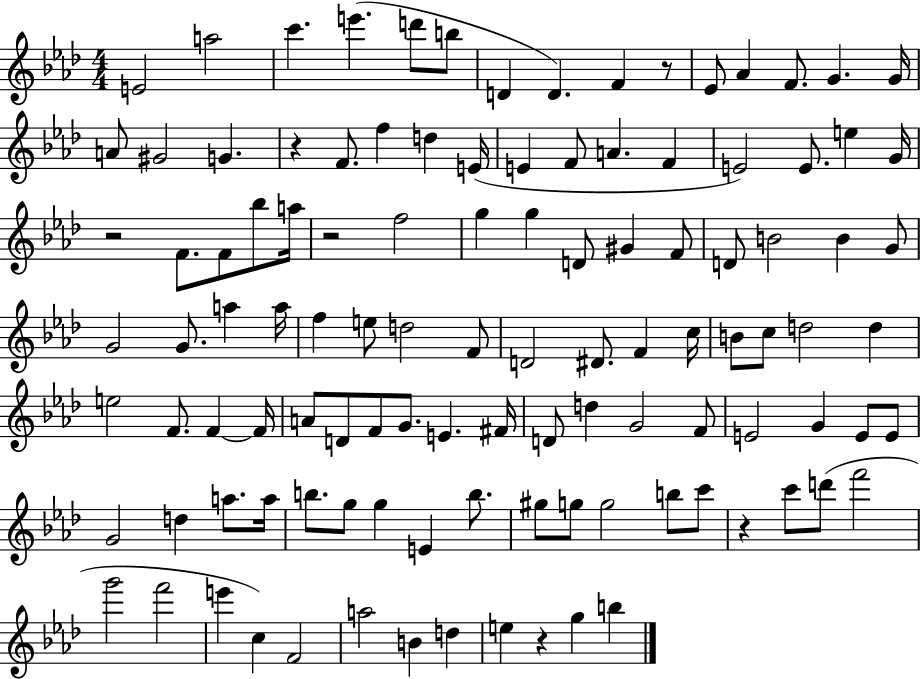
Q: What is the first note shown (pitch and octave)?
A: E4